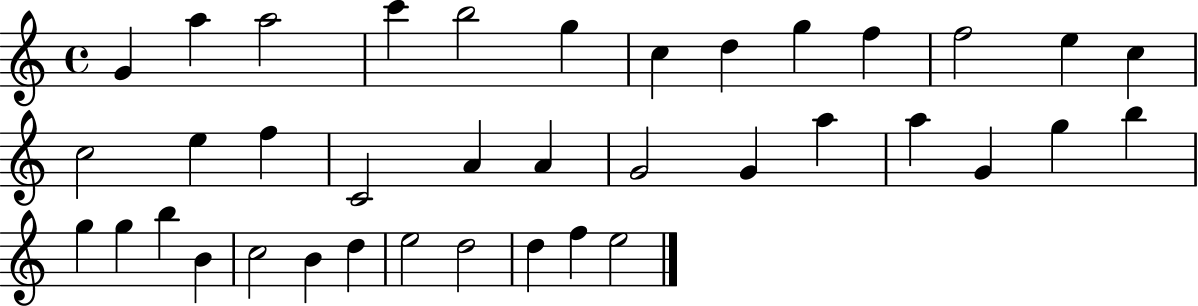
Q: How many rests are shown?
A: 0